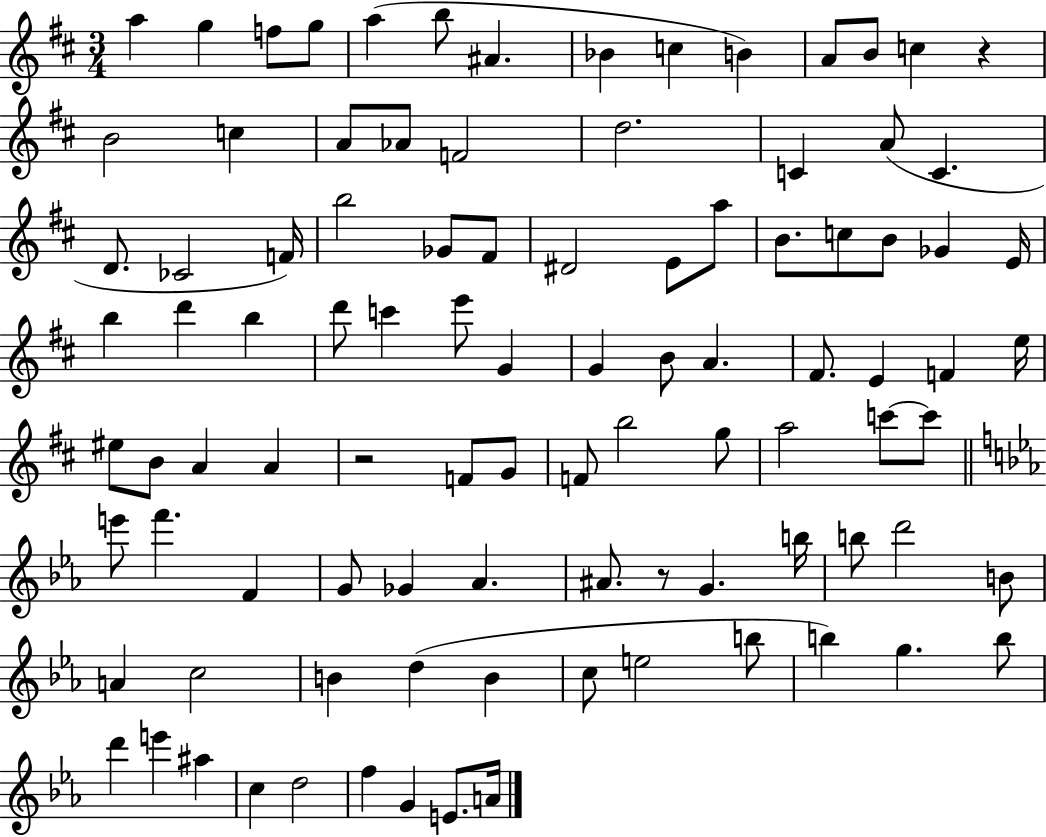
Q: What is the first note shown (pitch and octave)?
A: A5